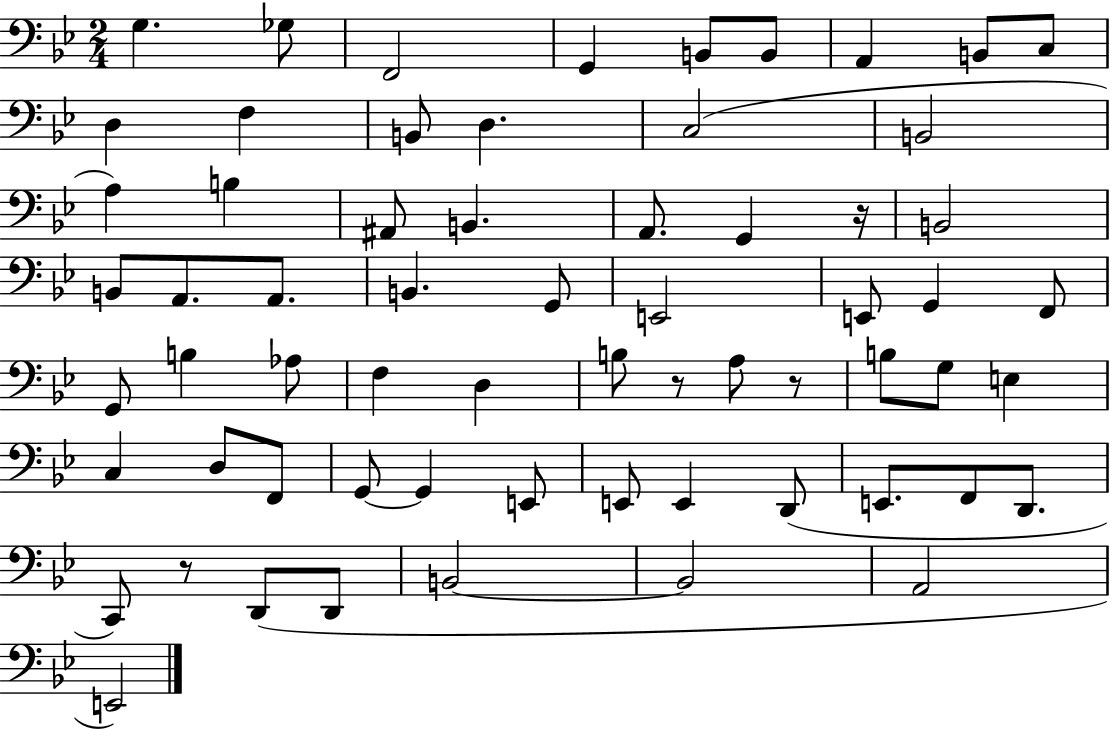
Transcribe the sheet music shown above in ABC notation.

X:1
T:
M:2/4
L:1/8
K:Bb clef=bass
G,3 _G, | F,,4 | G,,2 =B,, =B,, | A,,2 =B,, C, |
D,2 F,2 | =B,, D,3 | (C,4 | =B,,4 |
A,2) =B,2 | ^A,, =B,,3 | A,,3/2 G,,2 z/2 | =B,,4 |
=B,, A,,3/2 A,,3/2 | =B,,3 G,, | =E,,4 | =E,, G,,2 F,, |
G,, =B,2 _A, | F,2 D,2 | =B, z A, z | =B, G, =E,2 |
C,2 D, F,, | G,,- G,,2 =E,, | =E,, =E,,2 (D,, | =E,,3/2 F,, D,,3/2 |
C,,) z (D,, D,, | =B,,4- | =B,,4 | A,,4 |
=E,,4) |]